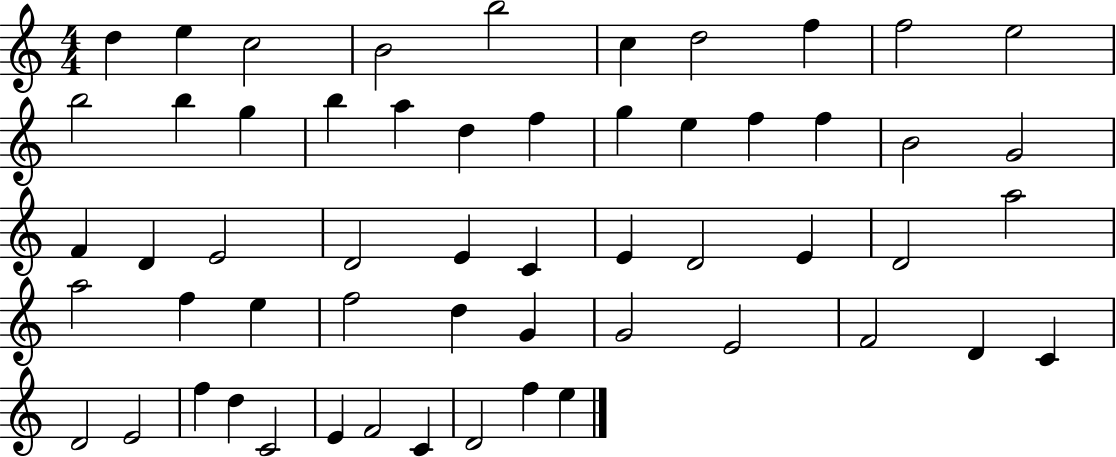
D5/q E5/q C5/h B4/h B5/h C5/q D5/h F5/q F5/h E5/h B5/h B5/q G5/q B5/q A5/q D5/q F5/q G5/q E5/q F5/q F5/q B4/h G4/h F4/q D4/q E4/h D4/h E4/q C4/q E4/q D4/h E4/q D4/h A5/h A5/h F5/q E5/q F5/h D5/q G4/q G4/h E4/h F4/h D4/q C4/q D4/h E4/h F5/q D5/q C4/h E4/q F4/h C4/q D4/h F5/q E5/q